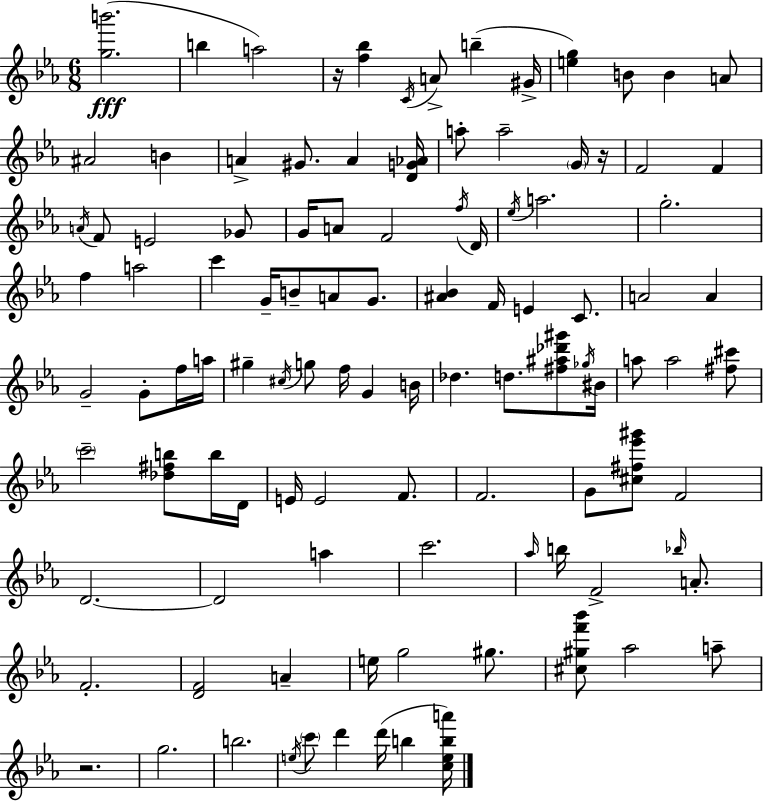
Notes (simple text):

[G5,B6]/h. B5/q A5/h R/s [F5,Bb5]/q {C4/s} A4/e B5/q G#4/s [E5,G5]/q B4/e B4/q A4/e A#4/h B4/q A4/q G#4/e. A4/q [D4,G4,Ab4]/s A5/e A5/h G4/s R/s F4/h F4/q {A4/s} F4/e E4/h Gb4/e G4/s A4/e F4/h {F5/s} D4/s {Eb5/s} A5/h. G5/h. F5/q A5/h C6/q G4/s B4/e A4/e G4/e. [A#4,Bb4]/q F4/s E4/q C4/e. A4/h A4/q G4/h G4/e F5/s A5/s G#5/q {C#5/s} G5/e F5/s G4/q B4/s Db5/q. D5/e. [F#5,A#5,Db6,G#6]/e {Gb5/s} B#4/s A5/e A5/h [F#5,C#6]/e C6/h [Db5,F#5,B5]/e B5/s D4/s E4/s E4/h F4/e. F4/h. G4/e [C#5,F#5,Eb6,G#6]/e F4/h D4/h. D4/h A5/q C6/h. {Ab5/s} B5/s F4/h {Bb5/s} A4/e. F4/h. [D4,F4]/h A4/q E5/s G5/h G#5/e. [C#5,G#5,F6,Bb6]/e Ab5/h A5/e R/h. G5/h. B5/h. {E5/s} C6/e D6/q D6/s B5/q [C5,E5,B5,A6]/s